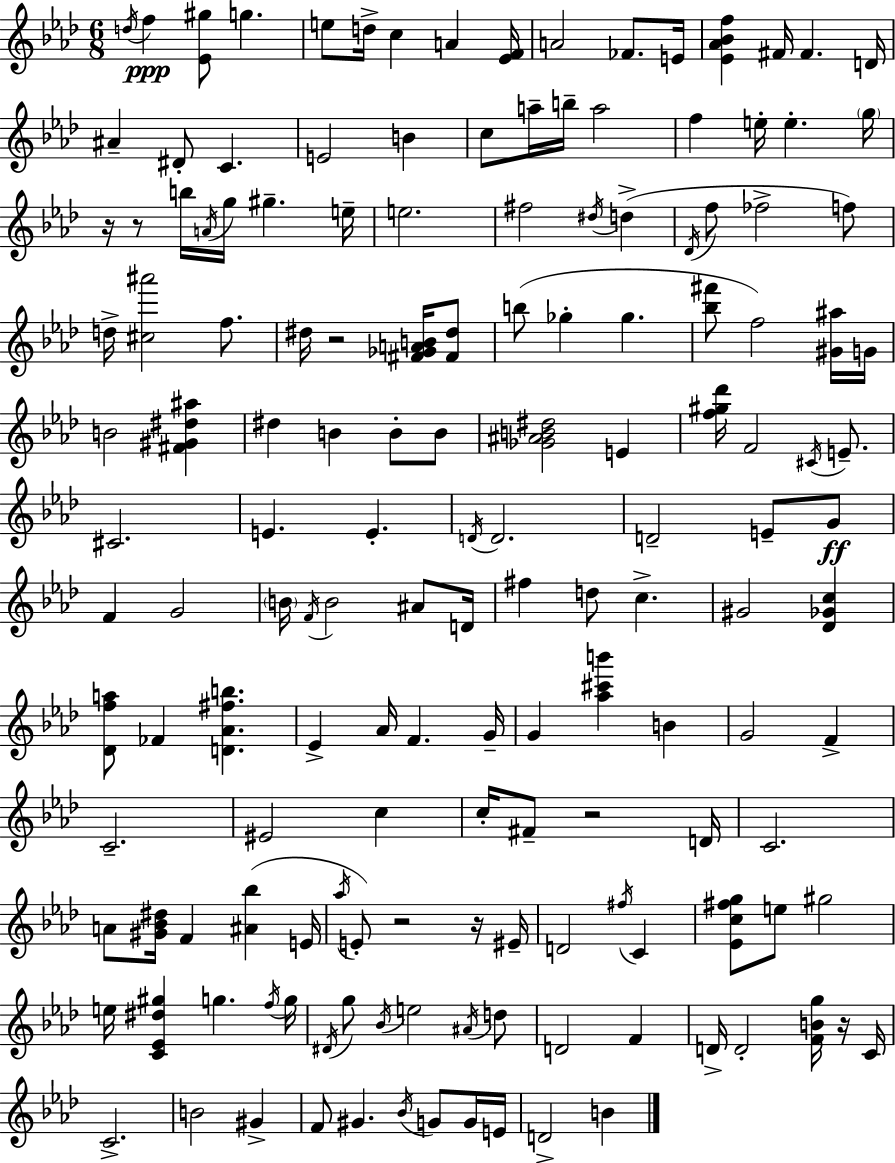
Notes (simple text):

{D5/s} F5/q [Eb4,G#5]/e G5/q. E5/e D5/s C5/q A4/q [Eb4,F4]/s A4/h Fb4/e. E4/s [Eb4,Ab4,Bb4,F5]/q F#4/s F#4/q. D4/s A#4/q D#4/e C4/q. E4/h B4/q C5/e A5/s B5/s A5/h F5/q E5/s E5/q. G5/s R/s R/e B5/s {A4/s} G5/s G#5/q. E5/s E5/h. F#5/h {D#5/s} D5/q {Db4/s} F5/e Fb5/h F5/e D5/s [C#5,A#6]/h F5/e. D#5/s R/h [F#4,Gb4,A4,B4]/s [F#4,D#5]/e B5/e Gb5/q Gb5/q. [Bb5,F#6]/e F5/h [G#4,A#5]/s G4/s B4/h [F#4,G#4,D#5,A#5]/q D#5/q B4/q B4/e B4/e [Gb4,A#4,B4,D#5]/h E4/q [F5,G#5,Db6]/s F4/h {C#4/s} E4/e. C#4/h. E4/q. E4/q. {D4/s} D4/h. D4/h E4/e G4/e F4/q G4/h B4/s {F4/s} B4/h A#4/e D4/s F#5/q D5/e C5/q. G#4/h [Db4,Gb4,C5]/q [Db4,F5,A5]/e Fb4/q [D4,Ab4,F#5,B5]/q. Eb4/q Ab4/s F4/q. G4/s G4/q [Ab5,C#6,B6]/q B4/q G4/h F4/q C4/h. E#4/h C5/q C5/s F#4/e R/h D4/s C4/h. A4/e [G#4,Bb4,D#5]/s F4/q [A#4,Bb5]/q E4/s {Ab5/s} E4/e R/h R/s E#4/s D4/h {F#5/s} C4/q [Eb4,C5,F#5,G5]/e E5/e G#5/h E5/s [C4,Eb4,D#5,G#5]/q G5/q. {F5/s} G5/s {D#4/s} G5/e {Bb4/s} E5/h {A#4/s} D5/e D4/h F4/q D4/s D4/h [F4,B4,G5]/s R/s C4/s C4/h. B4/h G#4/q F4/e G#4/q. {Bb4/s} G4/e G4/s E4/s D4/h B4/q